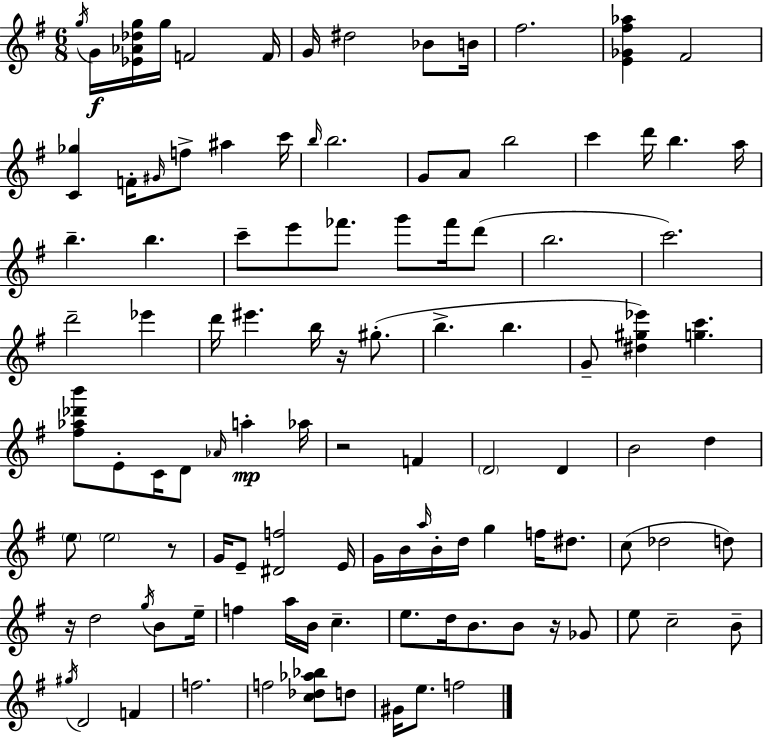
X:1
T:
M:6/8
L:1/8
K:G
{/g/2} !f!G/2 [_E_A_dg]/2 g/2 =F4 =F/2 | G/2 ^d4 _B =B/2 | f6 | [E_Gf_a]2 F4 |
[C_g]2 .=F/2 {^G/2} !accent!=f ^a2 c'/2 | {b/2} b6 | G A b4 | c'2 d'/2 b3 a/2 |
!tenuto!b3 b3 | !tenuto!c' e' _f'3/2 g' _f'/2 (d' | b6 | c'6) |
!tenuto!d'4 _e'2 | d'/2 ^e'3 b/2 z/2 (.^g3/2 | !accent!b3 b3 | !tenuto!G [^d^g_e']2) [=gc']3 |
[f_a_d'b'] .E C/2 =D {_A/2} !mp!.=a2 _a/2 | z4 =F2 | D4 D2 | B4 d2 |
e e4 z | G/2 !tenuto!E [^D=f]4 E/2 | G/2 B/2 {a/2} .B/2 d/2 g2 =f/2 ^d3/2 | (c _d4 =d) |
z/2 d4 {/g/2} B !tenuto!e/2 | =f2 a/2 B/2 !tenuto!c3 | e3/2 d/2 B3/2 B z/2 _G | e !tenuto!c4 !tenuto!B |
{/^g/2} D4 =F2 | =f6 | =f4 [c_d_a_b] =d | ^G/2 e3/2 =f4 |]